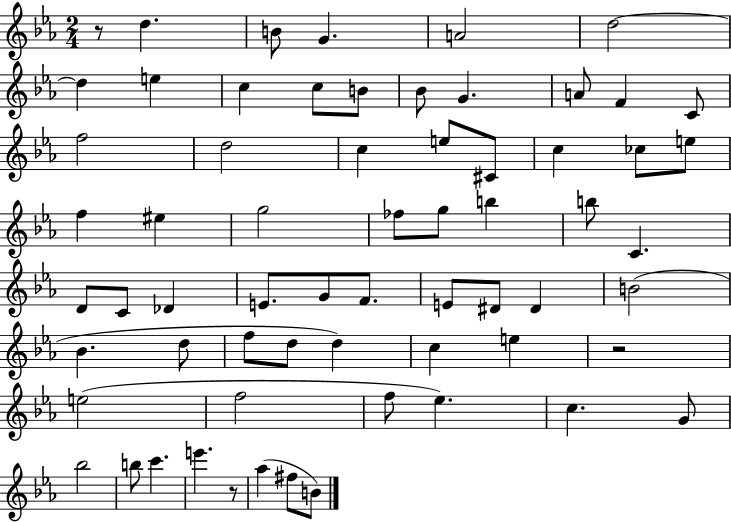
R/e D5/q. B4/e G4/q. A4/h D5/h D5/q E5/q C5/q C5/e B4/e Bb4/e G4/q. A4/e F4/q C4/e F5/h D5/h C5/q E5/e C#4/e C5/q Cb5/e E5/e F5/q E#5/q G5/h Fb5/e G5/e B5/q B5/e C4/q. D4/e C4/e Db4/q E4/e. G4/e F4/e. E4/e D#4/e D#4/q B4/h Bb4/q. D5/e F5/e D5/e D5/q C5/q E5/q R/h E5/h F5/h F5/e Eb5/q. C5/q. G4/e Bb5/h B5/e C6/q. E6/q. R/e Ab5/q F#5/e B4/e